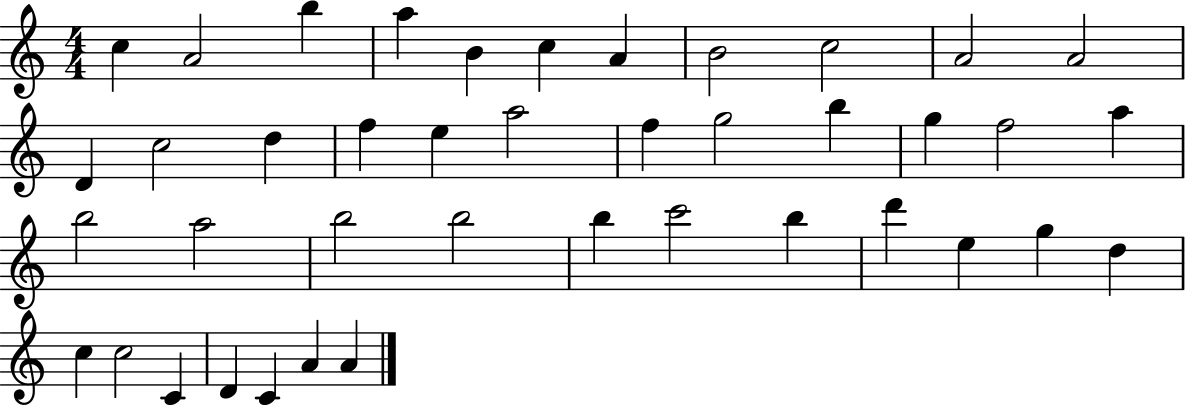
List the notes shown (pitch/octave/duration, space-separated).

C5/q A4/h B5/q A5/q B4/q C5/q A4/q B4/h C5/h A4/h A4/h D4/q C5/h D5/q F5/q E5/q A5/h F5/q G5/h B5/q G5/q F5/h A5/q B5/h A5/h B5/h B5/h B5/q C6/h B5/q D6/q E5/q G5/q D5/q C5/q C5/h C4/q D4/q C4/q A4/q A4/q